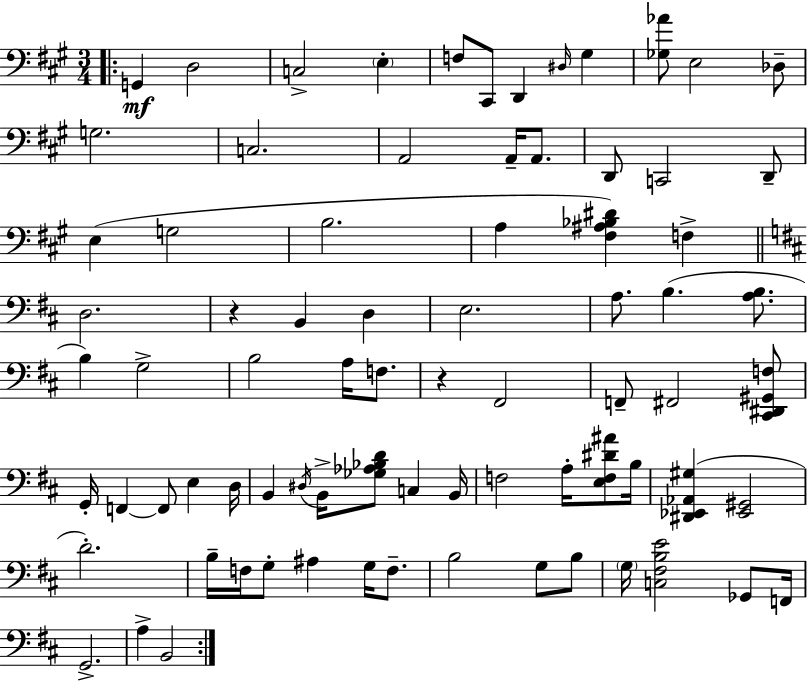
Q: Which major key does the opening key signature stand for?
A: A major